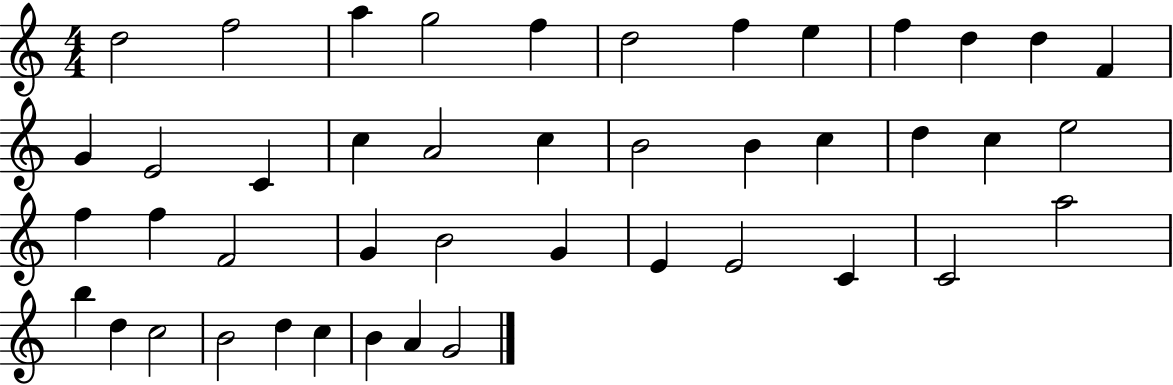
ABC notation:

X:1
T:
M:4/4
L:1/8
K:C
d4 f4 | a2 g4 f2 | d4 f2 e2 | f2 d2 d2 F2 |
G2 E4 C2 | c2 A4 c2 | B4 B2 c2 | d2 c2 e4 |
f2 f2 F4 | G2 B4 G2 | E2 E4 C2 | C4 a4 |
b2 d2 c4 | B4 d2 c2 | B2 A2 G4 |]